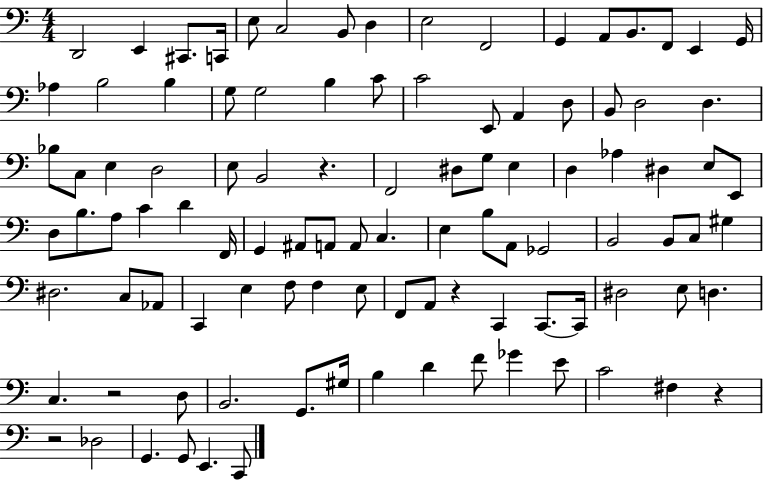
D2/h E2/q C#2/e. C2/s E3/e C3/h B2/e D3/q E3/h F2/h G2/q A2/e B2/e. F2/e E2/q G2/s Ab3/q B3/h B3/q G3/e G3/h B3/q C4/e C4/h E2/e A2/q D3/e B2/e D3/h D3/q. Bb3/e C3/e E3/q D3/h E3/e B2/h R/q. F2/h D#3/e G3/e E3/q D3/q Ab3/q D#3/q E3/e E2/e D3/e B3/e. A3/e C4/q D4/q F2/s G2/q A#2/e A2/e A2/e C3/q. E3/q B3/e A2/e Gb2/h B2/h B2/e C3/e G#3/q D#3/h. C3/e Ab2/e C2/q E3/q F3/e F3/q E3/e F2/e A2/e R/q C2/q C2/e. C2/s D#3/h E3/e D3/q. C3/q. R/h D3/e B2/h. G2/e. G#3/s B3/q D4/q F4/e Gb4/q E4/e C4/h F#3/q R/q R/h Db3/h G2/q. G2/e E2/q. C2/e